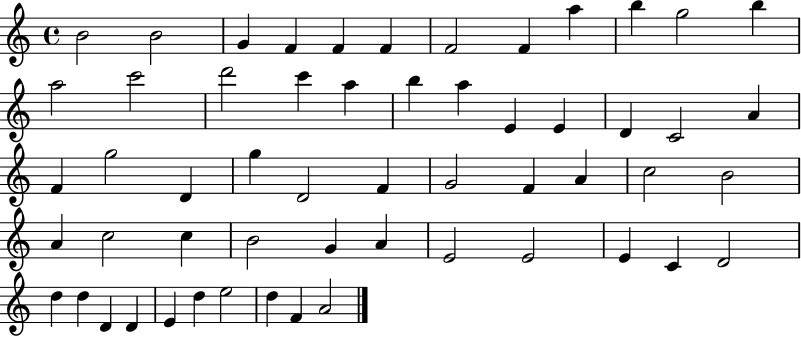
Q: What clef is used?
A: treble